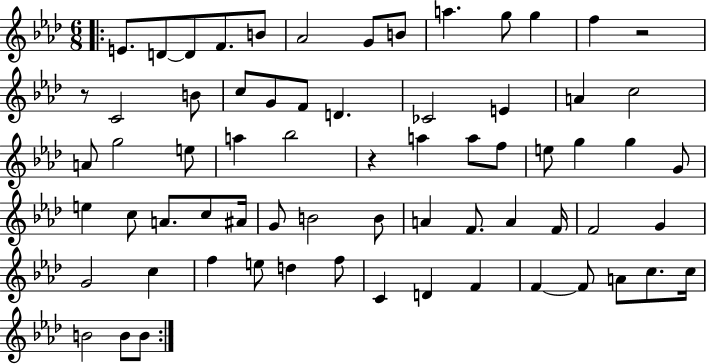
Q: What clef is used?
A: treble